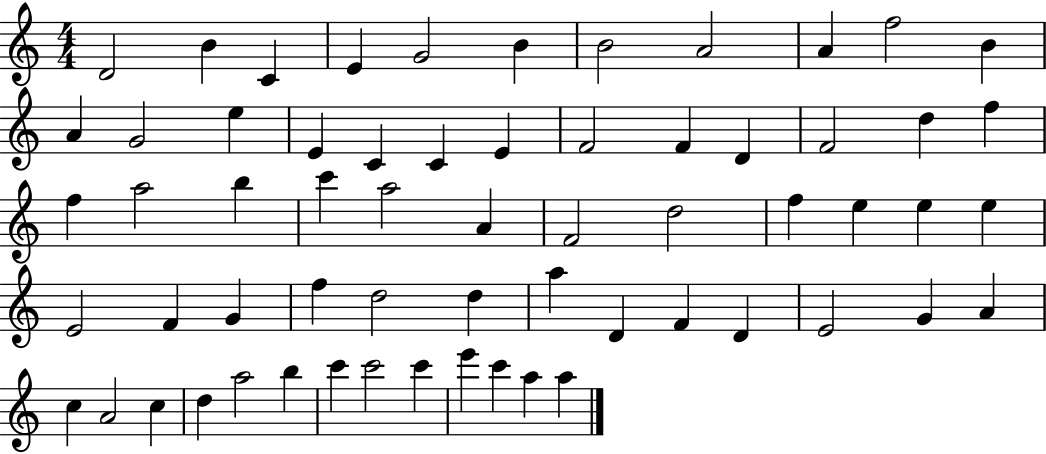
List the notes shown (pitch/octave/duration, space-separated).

D4/h B4/q C4/q E4/q G4/h B4/q B4/h A4/h A4/q F5/h B4/q A4/q G4/h E5/q E4/q C4/q C4/q E4/q F4/h F4/q D4/q F4/h D5/q F5/q F5/q A5/h B5/q C6/q A5/h A4/q F4/h D5/h F5/q E5/q E5/q E5/q E4/h F4/q G4/q F5/q D5/h D5/q A5/q D4/q F4/q D4/q E4/h G4/q A4/q C5/q A4/h C5/q D5/q A5/h B5/q C6/q C6/h C6/q E6/q C6/q A5/q A5/q